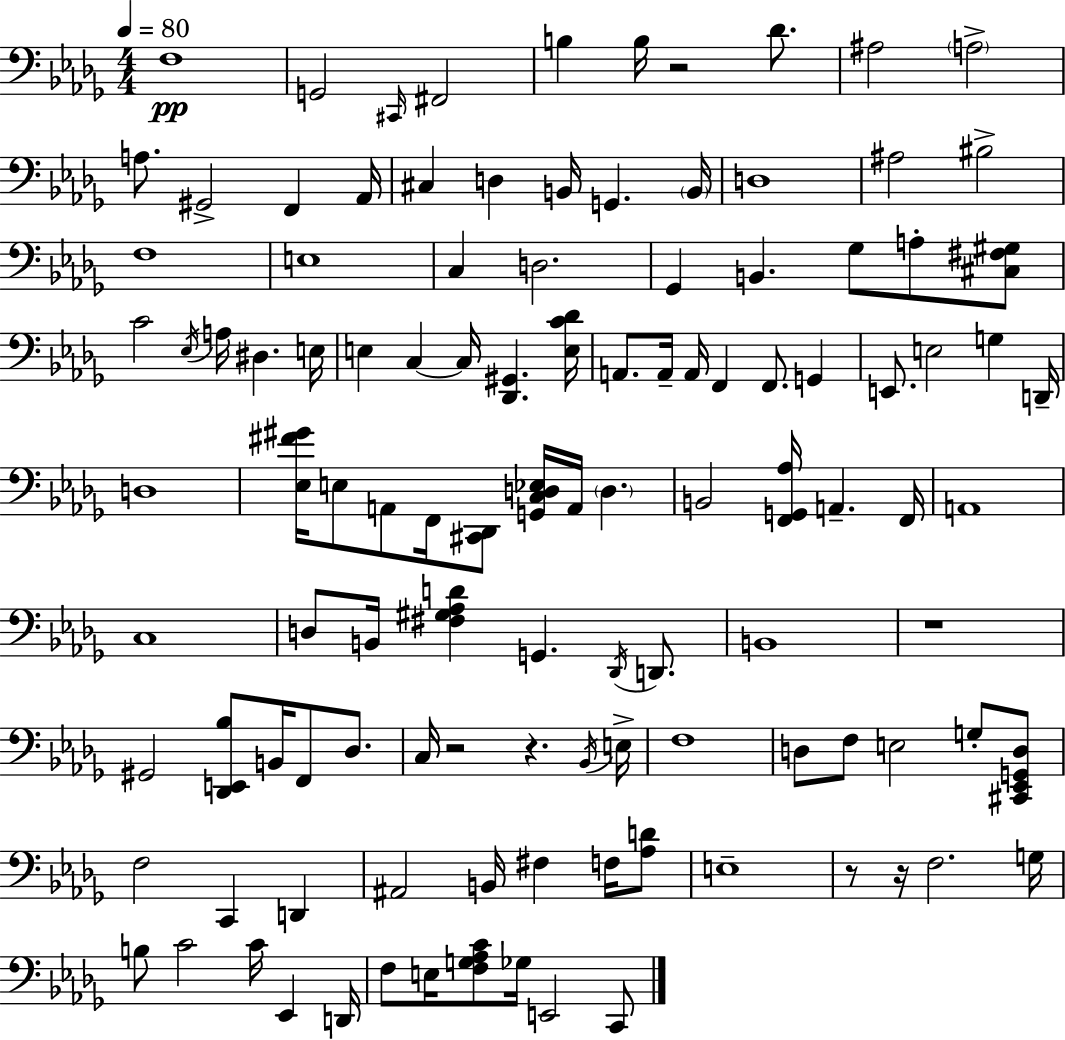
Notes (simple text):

F3/w G2/h {C#2/s} F#2/h B3/q B3/s R/h Db4/e. A#3/h A3/h A3/e. G#2/h F2/q Ab2/s C#3/q D3/q B2/s G2/q. B2/s D3/w A#3/h B#3/h F3/w E3/w C3/q D3/h. Gb2/q B2/q. Gb3/e A3/e [C#3,F#3,G#3]/e C4/h {Eb3/s} A3/s D#3/q. E3/s E3/q C3/q C3/s [Db2,G#2]/q. [E3,C4,Db4]/s A2/e. A2/s A2/s F2/q F2/e. G2/q E2/e. E3/h G3/q D2/s D3/w [Eb3,F#4,G#4]/s E3/e A2/e F2/s [C#2,Db2]/e [G2,C3,D3,Eb3]/s A2/s D3/q. B2/h [F2,G2,Ab3]/s A2/q. F2/s A2/w C3/w D3/e B2/s [F#3,G#3,Ab3,D4]/q G2/q. {Db2/s} D2/e. B2/w R/w G#2/h [Db2,E2,Bb3]/e B2/s F2/e Db3/e. C3/s R/h R/q. {Bb2/s} E3/s F3/w D3/e F3/e E3/h G3/e [C#2,Eb2,G2,D3]/e F3/h C2/q D2/q A#2/h B2/s F#3/q F3/s [Ab3,D4]/e E3/w R/e R/s F3/h. G3/s B3/e C4/h C4/s Eb2/q D2/s F3/e E3/s [F3,G3,Ab3,C4]/e Gb3/s E2/h C2/e